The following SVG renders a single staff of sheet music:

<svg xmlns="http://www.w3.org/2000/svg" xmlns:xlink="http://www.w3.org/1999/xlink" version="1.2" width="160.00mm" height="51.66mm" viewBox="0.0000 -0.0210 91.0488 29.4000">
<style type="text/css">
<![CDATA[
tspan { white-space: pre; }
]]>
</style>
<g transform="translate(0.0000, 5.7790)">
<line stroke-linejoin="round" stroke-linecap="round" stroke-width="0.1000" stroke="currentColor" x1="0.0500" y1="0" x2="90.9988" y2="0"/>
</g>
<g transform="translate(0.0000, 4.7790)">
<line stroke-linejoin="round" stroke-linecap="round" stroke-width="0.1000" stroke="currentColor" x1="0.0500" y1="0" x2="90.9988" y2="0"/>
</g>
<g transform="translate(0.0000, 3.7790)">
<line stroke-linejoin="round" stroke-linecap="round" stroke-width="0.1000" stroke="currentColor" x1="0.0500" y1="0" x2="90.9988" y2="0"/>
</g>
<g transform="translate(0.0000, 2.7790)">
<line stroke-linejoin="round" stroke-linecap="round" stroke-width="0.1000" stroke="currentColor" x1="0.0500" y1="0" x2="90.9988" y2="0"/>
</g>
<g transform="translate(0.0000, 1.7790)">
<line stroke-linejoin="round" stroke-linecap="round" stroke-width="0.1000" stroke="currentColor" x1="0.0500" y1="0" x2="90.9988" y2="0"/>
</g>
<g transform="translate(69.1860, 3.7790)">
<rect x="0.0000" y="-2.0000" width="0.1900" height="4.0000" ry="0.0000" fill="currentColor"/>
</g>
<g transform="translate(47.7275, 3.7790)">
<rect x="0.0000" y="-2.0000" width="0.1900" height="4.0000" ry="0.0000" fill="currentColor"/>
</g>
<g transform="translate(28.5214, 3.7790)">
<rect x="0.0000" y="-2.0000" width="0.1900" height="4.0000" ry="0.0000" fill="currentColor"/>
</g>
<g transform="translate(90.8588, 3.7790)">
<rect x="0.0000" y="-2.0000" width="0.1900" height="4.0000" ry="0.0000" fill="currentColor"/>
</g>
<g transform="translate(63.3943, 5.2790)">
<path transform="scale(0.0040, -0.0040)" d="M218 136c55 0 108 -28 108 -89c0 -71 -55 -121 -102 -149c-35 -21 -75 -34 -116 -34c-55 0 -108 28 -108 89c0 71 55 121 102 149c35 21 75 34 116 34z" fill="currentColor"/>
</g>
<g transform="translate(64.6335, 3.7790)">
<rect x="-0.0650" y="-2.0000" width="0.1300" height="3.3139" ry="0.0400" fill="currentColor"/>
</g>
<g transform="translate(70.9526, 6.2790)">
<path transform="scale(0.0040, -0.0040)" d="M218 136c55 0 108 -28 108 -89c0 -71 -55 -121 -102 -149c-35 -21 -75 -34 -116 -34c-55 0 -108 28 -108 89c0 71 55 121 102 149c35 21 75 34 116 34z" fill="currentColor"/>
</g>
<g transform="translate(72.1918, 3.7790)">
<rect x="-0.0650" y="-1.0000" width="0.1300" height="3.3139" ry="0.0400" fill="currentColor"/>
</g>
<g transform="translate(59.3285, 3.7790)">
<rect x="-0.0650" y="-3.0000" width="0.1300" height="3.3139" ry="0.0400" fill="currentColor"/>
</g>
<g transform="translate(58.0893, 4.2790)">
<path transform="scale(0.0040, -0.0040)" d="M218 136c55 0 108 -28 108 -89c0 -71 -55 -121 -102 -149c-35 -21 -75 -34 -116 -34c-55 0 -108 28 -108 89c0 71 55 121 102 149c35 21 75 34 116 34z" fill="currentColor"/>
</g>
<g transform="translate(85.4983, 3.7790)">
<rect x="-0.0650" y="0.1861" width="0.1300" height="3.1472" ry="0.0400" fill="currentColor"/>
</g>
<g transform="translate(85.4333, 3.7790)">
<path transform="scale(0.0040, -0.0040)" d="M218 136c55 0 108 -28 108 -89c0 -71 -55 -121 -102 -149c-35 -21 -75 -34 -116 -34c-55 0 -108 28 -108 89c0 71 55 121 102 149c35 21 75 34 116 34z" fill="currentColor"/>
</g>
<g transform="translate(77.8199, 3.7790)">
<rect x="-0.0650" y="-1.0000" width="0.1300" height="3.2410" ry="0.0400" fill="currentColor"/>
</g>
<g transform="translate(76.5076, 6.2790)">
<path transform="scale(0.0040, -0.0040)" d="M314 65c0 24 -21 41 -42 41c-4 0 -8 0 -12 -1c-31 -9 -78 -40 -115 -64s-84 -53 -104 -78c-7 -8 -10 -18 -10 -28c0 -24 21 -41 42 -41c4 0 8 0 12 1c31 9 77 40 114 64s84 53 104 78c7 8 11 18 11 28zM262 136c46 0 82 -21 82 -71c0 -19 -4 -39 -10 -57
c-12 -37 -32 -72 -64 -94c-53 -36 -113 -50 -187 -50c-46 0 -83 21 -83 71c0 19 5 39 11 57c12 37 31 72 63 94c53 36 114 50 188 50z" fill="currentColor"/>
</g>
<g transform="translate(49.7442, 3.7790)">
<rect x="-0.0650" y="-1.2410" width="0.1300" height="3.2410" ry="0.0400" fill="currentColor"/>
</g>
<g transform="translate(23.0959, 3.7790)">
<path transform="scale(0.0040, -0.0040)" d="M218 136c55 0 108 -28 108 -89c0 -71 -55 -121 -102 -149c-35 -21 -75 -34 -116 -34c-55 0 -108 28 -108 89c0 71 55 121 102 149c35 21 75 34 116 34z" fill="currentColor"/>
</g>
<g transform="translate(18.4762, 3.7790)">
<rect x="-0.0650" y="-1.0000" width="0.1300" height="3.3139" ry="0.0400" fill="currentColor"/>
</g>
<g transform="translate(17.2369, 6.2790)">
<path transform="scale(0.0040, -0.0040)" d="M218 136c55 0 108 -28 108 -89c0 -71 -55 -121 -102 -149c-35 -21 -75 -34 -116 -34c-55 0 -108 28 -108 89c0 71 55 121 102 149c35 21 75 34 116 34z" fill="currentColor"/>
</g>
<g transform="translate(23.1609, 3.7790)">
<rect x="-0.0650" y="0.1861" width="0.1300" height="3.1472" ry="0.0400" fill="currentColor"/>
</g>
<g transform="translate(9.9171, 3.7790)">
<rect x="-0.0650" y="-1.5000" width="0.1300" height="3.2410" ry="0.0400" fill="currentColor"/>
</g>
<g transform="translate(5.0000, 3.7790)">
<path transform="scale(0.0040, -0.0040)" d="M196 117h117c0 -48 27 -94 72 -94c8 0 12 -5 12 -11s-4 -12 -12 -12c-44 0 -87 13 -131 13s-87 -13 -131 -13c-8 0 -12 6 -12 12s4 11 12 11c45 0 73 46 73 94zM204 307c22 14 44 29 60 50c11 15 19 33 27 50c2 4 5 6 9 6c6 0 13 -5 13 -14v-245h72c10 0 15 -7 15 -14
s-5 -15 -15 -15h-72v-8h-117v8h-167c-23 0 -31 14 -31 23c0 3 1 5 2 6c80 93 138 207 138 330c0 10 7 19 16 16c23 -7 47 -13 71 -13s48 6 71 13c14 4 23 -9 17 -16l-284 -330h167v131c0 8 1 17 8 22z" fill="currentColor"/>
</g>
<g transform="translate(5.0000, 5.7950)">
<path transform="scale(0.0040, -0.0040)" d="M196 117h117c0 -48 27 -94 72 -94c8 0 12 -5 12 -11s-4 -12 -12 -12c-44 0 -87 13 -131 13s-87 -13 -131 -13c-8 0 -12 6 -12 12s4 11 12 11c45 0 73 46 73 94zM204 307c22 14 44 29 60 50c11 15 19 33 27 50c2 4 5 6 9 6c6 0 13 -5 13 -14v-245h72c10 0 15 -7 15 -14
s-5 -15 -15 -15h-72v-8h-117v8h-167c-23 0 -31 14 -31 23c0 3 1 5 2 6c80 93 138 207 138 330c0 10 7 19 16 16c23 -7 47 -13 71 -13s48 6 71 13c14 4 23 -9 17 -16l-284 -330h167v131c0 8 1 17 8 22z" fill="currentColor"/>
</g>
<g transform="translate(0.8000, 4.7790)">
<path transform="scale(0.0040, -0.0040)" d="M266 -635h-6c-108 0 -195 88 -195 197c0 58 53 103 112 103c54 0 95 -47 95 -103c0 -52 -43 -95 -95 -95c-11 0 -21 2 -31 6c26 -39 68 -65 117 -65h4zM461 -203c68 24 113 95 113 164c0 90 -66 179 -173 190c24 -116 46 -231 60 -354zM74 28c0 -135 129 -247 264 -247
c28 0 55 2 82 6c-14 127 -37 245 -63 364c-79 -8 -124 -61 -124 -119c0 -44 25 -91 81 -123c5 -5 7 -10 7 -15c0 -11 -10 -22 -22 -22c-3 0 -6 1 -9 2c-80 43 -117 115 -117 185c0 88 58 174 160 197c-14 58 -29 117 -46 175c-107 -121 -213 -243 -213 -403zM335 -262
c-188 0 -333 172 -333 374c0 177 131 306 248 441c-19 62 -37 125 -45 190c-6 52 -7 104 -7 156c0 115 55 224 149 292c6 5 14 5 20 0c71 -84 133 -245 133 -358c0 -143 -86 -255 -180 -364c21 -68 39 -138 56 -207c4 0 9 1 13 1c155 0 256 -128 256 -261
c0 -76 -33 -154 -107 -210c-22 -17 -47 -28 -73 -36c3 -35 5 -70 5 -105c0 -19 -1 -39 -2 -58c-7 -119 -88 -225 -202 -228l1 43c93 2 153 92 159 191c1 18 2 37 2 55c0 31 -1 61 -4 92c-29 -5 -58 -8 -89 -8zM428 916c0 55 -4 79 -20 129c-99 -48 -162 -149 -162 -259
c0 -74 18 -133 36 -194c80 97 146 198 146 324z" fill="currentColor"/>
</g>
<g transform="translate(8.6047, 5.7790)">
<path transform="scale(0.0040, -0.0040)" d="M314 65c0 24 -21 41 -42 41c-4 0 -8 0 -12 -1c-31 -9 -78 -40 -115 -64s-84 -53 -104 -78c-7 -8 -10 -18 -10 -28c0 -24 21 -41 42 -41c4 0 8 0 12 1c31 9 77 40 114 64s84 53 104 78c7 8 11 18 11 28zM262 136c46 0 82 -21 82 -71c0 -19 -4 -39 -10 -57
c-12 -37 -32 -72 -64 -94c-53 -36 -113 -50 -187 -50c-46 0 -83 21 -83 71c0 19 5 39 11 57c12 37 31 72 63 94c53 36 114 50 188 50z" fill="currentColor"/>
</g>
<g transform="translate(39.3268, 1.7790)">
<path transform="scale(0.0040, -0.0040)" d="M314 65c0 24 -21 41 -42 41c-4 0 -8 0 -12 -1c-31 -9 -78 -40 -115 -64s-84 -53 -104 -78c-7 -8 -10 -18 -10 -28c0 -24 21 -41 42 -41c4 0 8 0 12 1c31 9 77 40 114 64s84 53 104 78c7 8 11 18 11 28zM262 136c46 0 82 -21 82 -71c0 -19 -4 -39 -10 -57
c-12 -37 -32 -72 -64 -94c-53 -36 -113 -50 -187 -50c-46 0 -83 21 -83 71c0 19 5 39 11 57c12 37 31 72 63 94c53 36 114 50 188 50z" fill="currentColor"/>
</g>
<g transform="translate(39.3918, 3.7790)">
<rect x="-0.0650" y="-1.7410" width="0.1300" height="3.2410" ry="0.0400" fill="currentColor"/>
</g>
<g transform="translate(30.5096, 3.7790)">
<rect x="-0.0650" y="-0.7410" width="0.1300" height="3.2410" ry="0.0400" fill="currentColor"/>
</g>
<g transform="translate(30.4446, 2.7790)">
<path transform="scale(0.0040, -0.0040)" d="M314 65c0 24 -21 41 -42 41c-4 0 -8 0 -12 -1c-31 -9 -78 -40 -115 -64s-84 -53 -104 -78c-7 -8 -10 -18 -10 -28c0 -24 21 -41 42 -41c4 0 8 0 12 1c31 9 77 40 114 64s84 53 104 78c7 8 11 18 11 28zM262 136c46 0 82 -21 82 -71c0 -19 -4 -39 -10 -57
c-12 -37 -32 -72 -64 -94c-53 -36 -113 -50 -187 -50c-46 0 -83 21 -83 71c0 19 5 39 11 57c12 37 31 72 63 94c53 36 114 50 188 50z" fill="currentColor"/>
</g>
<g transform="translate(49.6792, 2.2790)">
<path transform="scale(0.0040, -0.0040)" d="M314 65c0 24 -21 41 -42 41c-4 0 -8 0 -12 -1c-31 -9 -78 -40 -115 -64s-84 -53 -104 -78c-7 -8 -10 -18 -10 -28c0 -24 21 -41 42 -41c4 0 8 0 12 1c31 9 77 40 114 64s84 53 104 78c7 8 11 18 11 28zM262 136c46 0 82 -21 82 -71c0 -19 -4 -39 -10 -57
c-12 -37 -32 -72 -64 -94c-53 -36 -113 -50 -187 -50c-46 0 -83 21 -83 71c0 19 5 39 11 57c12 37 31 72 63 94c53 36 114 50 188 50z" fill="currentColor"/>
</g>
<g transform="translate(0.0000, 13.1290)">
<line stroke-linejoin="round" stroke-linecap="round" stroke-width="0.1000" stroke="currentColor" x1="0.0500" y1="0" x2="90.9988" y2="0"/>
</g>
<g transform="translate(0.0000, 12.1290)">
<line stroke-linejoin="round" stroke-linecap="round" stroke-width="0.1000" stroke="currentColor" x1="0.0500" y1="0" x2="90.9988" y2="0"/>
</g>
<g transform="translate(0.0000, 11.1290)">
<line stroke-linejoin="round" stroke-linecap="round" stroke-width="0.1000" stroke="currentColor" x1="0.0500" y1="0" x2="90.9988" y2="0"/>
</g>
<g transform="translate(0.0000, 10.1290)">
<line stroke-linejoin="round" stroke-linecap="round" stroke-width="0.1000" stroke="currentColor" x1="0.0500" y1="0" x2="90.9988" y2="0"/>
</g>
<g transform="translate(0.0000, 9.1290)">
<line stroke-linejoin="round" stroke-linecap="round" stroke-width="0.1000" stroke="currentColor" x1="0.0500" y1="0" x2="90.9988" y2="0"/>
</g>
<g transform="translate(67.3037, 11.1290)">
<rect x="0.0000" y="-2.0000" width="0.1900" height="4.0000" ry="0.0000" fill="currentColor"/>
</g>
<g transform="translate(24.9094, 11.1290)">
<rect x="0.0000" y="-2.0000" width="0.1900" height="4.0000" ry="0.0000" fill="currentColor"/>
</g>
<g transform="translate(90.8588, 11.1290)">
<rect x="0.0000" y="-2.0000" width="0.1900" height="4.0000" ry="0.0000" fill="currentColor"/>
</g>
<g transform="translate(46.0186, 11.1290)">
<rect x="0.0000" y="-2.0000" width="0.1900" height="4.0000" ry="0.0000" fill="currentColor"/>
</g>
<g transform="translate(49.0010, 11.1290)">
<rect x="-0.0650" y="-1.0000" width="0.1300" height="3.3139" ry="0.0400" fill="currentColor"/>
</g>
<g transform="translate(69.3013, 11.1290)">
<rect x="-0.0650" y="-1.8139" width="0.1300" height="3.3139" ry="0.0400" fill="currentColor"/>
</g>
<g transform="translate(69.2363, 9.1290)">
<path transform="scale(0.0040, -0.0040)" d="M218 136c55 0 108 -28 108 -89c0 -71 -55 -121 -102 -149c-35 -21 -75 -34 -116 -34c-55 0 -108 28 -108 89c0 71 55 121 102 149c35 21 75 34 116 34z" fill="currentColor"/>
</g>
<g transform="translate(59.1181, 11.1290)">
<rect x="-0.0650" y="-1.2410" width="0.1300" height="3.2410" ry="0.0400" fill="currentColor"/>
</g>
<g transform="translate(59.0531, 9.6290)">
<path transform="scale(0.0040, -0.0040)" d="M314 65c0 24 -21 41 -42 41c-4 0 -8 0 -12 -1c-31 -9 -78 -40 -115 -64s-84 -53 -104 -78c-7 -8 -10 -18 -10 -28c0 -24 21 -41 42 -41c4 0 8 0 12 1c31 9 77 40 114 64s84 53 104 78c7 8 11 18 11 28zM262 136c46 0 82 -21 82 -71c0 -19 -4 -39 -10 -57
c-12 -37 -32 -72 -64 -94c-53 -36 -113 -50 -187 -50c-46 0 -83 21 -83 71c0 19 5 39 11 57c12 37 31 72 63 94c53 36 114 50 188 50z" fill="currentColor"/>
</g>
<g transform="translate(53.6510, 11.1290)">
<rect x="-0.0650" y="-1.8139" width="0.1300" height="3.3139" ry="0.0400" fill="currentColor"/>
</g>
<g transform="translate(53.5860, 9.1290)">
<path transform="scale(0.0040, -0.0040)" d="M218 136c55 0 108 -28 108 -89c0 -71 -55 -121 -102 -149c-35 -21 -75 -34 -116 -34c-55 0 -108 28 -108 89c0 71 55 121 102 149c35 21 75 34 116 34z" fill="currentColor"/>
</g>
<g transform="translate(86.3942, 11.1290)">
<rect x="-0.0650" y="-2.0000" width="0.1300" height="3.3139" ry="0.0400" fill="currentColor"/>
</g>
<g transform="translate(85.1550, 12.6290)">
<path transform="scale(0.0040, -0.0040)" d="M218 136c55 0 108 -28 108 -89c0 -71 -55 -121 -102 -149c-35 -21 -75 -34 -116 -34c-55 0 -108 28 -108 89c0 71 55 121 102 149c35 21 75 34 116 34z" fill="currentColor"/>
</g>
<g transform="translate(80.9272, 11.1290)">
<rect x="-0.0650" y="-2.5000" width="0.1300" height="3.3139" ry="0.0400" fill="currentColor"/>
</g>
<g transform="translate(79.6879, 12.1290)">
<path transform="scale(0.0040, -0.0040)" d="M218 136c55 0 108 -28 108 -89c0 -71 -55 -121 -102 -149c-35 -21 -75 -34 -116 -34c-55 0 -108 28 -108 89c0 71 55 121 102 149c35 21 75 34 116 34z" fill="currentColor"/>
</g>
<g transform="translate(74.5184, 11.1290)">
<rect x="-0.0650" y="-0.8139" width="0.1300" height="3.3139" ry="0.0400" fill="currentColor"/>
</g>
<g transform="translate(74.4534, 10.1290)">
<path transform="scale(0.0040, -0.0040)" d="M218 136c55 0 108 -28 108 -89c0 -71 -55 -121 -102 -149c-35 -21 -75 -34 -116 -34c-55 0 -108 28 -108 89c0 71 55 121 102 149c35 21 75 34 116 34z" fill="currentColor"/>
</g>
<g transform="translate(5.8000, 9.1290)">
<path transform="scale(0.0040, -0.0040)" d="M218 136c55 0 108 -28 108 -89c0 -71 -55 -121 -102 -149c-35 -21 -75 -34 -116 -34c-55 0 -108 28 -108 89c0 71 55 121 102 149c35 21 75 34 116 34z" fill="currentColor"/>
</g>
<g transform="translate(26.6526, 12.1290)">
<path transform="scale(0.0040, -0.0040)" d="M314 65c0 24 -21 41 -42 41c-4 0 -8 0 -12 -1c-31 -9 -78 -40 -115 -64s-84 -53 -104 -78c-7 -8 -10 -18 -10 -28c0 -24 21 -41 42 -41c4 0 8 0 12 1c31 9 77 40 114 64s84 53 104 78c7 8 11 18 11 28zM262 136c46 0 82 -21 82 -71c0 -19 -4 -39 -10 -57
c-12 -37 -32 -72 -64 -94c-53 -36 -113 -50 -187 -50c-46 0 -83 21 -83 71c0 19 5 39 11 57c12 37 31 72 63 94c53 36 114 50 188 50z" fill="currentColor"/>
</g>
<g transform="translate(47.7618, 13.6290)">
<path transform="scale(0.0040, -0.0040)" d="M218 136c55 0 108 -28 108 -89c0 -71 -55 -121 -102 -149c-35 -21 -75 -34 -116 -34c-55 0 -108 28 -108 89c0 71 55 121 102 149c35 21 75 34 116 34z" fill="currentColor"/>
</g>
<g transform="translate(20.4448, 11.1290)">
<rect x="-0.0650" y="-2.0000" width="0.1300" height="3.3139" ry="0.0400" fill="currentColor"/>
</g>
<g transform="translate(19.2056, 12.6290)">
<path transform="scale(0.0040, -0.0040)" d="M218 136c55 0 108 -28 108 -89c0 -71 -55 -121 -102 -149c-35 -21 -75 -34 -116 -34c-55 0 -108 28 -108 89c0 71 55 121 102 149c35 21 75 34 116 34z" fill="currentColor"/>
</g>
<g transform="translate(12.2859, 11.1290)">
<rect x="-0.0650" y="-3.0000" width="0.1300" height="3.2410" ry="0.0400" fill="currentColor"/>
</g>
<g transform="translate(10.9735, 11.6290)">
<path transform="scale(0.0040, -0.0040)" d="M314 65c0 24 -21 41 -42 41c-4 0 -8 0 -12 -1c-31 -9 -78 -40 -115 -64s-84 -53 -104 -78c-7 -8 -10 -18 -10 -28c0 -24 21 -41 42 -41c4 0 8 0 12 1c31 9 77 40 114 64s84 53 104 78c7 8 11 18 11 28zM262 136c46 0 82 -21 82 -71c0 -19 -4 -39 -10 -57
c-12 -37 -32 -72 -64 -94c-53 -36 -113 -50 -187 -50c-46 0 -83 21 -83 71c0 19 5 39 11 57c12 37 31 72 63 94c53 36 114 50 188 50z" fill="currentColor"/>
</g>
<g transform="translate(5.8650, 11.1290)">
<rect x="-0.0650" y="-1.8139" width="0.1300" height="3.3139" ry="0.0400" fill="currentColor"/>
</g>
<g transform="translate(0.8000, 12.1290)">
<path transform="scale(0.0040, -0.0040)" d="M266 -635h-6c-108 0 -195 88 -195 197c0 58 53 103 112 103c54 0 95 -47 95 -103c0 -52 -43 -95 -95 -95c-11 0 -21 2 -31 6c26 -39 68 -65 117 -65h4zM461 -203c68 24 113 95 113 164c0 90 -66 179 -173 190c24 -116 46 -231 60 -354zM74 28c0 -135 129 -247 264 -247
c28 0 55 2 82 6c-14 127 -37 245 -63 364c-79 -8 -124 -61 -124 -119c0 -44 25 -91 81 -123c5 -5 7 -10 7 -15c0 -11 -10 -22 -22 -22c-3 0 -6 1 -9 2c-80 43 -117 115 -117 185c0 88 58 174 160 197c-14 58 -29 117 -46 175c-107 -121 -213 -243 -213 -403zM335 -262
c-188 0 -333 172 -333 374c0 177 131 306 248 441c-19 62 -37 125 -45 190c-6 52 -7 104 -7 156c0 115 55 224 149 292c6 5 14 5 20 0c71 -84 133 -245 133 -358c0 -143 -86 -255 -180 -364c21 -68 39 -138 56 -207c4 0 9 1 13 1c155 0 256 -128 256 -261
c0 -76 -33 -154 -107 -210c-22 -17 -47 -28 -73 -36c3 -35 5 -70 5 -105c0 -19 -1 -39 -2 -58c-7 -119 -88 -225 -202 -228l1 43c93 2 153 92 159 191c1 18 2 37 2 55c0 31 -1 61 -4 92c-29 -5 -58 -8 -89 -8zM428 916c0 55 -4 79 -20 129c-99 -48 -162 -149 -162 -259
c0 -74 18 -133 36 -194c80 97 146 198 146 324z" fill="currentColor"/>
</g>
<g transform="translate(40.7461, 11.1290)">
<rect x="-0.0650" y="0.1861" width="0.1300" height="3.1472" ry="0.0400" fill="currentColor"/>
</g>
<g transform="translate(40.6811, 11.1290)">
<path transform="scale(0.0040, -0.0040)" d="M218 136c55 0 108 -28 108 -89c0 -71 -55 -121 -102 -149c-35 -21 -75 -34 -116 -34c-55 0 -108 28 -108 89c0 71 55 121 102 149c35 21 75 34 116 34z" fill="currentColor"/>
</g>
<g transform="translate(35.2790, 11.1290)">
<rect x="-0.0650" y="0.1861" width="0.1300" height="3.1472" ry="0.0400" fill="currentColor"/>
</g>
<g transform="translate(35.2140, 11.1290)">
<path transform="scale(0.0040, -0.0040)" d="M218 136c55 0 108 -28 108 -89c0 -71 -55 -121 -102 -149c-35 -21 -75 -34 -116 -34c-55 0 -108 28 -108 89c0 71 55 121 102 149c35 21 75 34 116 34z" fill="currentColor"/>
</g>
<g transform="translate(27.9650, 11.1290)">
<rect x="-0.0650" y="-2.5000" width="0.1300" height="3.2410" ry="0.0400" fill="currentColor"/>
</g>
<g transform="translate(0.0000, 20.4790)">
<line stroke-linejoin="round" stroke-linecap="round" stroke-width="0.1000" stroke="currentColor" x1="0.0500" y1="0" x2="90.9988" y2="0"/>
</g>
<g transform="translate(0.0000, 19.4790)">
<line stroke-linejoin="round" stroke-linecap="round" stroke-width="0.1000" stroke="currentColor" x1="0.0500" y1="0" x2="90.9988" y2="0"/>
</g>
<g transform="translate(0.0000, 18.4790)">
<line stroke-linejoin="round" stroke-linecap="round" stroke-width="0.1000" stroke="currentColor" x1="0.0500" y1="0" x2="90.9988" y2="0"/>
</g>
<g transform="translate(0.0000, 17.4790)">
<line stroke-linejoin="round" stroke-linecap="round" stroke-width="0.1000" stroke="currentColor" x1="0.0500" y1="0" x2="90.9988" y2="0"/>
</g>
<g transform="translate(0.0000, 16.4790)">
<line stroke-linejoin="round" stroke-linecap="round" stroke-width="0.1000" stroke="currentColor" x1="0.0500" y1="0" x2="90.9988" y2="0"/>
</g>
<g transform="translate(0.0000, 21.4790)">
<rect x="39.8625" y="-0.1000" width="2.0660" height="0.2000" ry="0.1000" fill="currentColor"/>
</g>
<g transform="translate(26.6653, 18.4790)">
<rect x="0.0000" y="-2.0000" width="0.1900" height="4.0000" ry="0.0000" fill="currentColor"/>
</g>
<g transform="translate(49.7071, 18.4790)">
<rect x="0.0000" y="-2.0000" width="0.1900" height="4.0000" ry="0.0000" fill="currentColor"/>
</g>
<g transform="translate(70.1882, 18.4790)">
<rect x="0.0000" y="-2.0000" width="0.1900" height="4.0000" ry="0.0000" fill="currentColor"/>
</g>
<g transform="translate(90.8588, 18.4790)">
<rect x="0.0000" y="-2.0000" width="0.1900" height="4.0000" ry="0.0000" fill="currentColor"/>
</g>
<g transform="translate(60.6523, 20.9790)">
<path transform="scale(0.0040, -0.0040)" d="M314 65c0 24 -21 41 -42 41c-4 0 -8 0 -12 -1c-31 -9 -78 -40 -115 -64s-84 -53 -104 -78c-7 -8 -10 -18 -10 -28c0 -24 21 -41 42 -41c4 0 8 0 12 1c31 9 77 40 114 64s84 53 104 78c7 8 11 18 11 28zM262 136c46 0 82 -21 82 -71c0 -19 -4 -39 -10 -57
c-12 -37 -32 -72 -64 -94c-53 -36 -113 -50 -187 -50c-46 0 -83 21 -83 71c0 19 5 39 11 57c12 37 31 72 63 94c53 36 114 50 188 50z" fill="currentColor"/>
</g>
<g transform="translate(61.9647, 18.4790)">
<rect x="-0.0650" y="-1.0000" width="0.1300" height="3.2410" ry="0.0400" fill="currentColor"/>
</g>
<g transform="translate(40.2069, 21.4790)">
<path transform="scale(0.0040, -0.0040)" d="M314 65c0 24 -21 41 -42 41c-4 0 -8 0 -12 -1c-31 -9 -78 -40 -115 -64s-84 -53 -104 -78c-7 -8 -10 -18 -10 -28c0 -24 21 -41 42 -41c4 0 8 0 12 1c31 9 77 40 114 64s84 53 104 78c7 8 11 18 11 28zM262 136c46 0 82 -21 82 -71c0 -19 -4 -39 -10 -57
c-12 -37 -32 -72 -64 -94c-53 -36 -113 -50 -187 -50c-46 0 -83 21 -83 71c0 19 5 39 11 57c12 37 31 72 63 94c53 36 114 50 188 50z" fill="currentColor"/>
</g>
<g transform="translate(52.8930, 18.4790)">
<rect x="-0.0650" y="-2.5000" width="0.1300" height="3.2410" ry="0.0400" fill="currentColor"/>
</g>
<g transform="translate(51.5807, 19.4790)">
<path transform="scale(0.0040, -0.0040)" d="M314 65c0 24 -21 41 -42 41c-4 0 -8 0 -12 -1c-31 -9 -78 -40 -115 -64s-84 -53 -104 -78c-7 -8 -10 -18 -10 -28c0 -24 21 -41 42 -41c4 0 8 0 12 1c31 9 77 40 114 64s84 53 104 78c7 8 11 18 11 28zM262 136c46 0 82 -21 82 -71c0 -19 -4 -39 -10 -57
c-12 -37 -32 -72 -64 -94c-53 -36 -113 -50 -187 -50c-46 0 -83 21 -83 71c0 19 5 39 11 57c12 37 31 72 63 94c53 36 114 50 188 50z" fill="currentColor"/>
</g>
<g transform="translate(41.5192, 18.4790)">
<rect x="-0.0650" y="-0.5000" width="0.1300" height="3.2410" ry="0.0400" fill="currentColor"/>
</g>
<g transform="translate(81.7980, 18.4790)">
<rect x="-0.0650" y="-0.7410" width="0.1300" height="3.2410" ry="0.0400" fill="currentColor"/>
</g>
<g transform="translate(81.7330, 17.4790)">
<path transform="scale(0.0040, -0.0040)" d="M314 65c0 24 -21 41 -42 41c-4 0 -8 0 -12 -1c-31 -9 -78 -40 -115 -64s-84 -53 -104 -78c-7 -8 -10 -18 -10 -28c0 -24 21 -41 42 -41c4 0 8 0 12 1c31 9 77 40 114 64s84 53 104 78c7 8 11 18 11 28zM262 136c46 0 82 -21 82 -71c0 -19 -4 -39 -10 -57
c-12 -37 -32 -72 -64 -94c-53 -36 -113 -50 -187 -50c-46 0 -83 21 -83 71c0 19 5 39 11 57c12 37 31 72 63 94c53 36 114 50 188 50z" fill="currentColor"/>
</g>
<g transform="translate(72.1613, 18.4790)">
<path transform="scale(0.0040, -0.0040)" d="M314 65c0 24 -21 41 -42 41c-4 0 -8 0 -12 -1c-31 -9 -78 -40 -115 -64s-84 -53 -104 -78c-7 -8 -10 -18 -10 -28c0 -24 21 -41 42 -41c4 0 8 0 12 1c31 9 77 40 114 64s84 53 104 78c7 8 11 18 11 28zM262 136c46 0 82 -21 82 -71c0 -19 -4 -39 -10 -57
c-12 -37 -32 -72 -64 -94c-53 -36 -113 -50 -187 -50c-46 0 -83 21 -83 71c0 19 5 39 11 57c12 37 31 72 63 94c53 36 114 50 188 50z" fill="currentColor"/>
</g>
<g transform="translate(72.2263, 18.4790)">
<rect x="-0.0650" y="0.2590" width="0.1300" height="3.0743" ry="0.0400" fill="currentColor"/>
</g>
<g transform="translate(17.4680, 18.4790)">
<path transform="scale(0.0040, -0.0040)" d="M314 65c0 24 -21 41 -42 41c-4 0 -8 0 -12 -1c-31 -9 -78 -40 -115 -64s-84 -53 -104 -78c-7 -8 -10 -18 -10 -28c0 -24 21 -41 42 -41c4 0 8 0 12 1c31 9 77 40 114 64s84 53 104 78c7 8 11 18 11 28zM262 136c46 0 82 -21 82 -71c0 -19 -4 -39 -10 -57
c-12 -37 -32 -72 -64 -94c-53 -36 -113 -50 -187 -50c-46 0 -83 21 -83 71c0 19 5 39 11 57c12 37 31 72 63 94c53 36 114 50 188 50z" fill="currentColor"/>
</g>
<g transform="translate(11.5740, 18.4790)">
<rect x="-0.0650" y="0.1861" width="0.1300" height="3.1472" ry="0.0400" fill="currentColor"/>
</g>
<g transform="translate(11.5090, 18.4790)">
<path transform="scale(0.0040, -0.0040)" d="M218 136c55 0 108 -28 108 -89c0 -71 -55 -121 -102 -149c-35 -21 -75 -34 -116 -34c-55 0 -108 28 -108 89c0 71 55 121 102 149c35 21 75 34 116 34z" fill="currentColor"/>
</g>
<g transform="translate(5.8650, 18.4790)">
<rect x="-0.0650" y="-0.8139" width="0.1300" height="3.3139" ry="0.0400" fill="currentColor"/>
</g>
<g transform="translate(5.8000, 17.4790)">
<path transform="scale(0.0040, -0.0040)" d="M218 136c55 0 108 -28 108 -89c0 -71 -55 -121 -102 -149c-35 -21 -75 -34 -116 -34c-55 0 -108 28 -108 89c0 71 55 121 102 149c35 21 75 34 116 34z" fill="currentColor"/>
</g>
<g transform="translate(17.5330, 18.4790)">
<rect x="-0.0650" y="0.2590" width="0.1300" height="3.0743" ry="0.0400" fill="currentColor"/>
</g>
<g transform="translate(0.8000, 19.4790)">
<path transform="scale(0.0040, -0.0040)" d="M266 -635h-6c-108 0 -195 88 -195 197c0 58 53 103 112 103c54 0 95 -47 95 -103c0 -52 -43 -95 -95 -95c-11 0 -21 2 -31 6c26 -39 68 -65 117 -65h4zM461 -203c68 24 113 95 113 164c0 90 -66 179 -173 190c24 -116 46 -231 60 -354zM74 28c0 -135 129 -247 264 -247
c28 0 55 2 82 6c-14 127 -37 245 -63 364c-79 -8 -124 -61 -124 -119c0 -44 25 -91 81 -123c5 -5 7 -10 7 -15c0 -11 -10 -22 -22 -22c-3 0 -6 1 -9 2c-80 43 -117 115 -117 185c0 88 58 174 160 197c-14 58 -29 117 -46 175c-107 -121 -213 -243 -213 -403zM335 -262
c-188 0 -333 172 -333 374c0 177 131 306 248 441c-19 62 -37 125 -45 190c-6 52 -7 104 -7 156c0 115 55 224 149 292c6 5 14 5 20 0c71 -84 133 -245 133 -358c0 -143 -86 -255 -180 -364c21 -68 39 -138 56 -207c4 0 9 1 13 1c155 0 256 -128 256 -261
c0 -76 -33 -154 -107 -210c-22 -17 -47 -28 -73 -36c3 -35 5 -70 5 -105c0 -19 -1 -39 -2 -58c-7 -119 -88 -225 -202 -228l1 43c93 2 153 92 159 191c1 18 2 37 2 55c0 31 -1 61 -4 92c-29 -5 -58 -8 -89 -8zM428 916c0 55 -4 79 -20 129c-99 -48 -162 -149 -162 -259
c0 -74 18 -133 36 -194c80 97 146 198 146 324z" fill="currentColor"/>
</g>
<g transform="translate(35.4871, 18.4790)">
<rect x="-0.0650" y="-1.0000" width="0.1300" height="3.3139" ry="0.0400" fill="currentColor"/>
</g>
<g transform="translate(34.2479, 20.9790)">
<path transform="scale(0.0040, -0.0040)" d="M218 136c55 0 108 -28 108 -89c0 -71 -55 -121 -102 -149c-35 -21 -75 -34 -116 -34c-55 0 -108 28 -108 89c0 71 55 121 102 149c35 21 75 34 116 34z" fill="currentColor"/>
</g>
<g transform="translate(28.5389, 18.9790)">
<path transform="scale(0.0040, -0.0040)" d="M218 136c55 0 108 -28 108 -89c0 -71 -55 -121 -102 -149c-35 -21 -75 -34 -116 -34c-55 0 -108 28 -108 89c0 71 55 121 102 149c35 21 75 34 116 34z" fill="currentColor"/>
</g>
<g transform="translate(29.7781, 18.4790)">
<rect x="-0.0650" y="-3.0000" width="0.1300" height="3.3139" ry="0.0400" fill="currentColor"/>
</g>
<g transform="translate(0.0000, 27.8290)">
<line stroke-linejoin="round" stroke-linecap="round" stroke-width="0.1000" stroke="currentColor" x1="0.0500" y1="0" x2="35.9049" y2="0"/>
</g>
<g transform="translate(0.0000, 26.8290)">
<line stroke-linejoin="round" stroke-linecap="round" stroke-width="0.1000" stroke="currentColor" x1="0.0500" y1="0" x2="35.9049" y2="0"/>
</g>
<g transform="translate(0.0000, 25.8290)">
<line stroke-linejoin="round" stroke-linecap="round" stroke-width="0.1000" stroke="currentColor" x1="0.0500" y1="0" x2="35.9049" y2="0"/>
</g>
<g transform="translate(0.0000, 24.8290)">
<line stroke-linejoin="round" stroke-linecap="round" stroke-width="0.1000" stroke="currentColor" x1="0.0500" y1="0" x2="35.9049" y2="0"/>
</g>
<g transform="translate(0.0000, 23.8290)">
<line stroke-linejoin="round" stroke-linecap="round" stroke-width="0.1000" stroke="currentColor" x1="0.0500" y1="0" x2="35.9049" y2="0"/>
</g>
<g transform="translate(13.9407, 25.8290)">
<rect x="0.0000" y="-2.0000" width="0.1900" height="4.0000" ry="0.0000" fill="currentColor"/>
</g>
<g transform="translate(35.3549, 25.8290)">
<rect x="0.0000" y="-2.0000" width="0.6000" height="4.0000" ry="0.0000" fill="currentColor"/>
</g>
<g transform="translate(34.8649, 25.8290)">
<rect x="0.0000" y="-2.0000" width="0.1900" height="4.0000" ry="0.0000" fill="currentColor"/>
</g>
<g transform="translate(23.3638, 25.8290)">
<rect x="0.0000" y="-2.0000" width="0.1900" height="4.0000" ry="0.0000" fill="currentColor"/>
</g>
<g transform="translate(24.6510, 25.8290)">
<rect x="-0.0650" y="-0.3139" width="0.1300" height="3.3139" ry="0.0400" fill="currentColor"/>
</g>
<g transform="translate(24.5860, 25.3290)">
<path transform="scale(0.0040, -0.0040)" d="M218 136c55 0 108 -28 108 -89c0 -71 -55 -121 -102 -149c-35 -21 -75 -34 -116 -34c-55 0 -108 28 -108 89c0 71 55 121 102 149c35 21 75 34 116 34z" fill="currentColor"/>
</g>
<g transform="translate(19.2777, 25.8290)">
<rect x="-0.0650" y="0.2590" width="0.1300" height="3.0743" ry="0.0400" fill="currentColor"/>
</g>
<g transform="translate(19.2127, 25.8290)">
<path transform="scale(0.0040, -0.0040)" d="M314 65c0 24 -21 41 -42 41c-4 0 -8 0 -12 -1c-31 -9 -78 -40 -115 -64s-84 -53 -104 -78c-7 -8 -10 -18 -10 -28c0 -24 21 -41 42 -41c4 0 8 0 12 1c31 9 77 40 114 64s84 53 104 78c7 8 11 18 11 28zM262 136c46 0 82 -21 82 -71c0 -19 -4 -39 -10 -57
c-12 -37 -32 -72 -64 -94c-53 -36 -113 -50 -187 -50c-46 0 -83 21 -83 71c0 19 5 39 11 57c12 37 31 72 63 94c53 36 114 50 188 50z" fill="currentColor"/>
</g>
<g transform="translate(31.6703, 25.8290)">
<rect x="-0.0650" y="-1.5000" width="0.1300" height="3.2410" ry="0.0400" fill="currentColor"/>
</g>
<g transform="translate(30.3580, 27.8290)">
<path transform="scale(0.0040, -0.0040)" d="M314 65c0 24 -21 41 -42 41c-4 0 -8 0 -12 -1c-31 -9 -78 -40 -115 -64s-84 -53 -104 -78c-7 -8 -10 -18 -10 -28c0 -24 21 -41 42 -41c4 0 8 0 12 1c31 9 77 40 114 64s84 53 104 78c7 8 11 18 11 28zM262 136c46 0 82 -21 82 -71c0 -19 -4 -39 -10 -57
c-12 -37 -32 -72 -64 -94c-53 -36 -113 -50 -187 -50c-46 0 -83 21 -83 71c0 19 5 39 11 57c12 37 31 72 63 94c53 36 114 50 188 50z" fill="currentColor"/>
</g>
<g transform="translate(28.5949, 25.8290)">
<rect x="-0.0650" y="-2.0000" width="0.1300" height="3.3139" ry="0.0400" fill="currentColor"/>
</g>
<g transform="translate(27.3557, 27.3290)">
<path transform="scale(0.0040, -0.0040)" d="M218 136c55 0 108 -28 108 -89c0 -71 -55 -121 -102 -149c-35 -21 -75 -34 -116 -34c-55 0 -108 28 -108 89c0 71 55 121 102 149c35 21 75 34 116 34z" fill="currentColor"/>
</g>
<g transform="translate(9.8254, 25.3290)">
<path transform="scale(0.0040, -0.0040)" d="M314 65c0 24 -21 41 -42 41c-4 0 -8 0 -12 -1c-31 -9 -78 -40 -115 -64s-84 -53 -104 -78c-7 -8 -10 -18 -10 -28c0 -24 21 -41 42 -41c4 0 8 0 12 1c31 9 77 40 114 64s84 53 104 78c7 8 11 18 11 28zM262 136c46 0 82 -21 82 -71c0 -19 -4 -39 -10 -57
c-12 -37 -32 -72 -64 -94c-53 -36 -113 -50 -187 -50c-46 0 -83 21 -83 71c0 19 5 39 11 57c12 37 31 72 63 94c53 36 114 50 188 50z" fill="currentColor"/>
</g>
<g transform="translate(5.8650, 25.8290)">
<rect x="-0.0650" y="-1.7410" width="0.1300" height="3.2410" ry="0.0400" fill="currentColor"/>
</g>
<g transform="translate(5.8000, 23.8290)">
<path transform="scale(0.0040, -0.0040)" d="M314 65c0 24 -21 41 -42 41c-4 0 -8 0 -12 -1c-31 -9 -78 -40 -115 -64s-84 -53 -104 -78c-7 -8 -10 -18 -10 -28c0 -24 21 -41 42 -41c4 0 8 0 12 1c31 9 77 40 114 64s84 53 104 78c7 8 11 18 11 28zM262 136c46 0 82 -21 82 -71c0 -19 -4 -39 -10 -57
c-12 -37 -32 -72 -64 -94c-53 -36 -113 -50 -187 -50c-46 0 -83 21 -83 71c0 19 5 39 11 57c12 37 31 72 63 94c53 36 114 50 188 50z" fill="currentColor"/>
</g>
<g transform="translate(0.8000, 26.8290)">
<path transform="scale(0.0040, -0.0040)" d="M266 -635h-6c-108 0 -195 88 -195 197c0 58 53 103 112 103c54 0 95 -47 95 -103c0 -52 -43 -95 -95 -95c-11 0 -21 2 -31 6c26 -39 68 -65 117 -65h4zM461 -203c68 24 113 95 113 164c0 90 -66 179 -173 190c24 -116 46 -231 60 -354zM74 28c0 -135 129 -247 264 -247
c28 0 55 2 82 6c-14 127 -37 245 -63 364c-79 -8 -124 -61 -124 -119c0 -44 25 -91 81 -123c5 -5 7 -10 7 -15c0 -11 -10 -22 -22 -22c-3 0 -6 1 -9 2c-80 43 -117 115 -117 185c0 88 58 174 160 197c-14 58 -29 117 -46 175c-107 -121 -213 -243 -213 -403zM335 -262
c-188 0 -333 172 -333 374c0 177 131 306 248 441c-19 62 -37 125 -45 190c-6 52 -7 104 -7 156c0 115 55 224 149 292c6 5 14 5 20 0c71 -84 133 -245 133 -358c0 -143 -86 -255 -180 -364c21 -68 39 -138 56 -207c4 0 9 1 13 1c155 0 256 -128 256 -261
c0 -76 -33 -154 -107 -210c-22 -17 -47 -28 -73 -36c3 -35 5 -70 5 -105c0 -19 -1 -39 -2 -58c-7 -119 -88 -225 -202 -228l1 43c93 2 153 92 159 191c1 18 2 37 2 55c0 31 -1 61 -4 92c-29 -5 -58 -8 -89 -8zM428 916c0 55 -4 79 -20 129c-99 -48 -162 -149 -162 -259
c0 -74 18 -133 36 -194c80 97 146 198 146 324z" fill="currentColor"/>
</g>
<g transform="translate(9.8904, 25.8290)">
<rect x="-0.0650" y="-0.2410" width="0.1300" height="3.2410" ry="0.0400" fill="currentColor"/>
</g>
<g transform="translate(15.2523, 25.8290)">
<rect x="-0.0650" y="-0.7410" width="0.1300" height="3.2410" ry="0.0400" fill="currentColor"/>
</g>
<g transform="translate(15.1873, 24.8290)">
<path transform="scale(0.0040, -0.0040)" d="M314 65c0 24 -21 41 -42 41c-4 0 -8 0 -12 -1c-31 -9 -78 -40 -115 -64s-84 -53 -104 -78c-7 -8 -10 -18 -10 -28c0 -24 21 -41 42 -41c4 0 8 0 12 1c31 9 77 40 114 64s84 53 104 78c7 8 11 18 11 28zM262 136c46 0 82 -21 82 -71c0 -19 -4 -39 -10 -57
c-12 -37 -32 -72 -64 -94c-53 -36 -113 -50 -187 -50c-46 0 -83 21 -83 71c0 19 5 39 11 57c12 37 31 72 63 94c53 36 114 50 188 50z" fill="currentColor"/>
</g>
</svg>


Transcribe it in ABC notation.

X:1
T:
M:4/4
L:1/8
K:C
E4 D2 B2 | d4 f4 | e4 A2 F2 | D2 D4 B2 |
f2 A4 F2 | G4 B2 B2 | D2 f2 e4 | f2 d2 G2 F2 |
d2 B2 B4 | A2 D2 C4 | G4 D4 | B4 d4 |
f4 c4 | d4 B4 | c2 F2 E4 |]